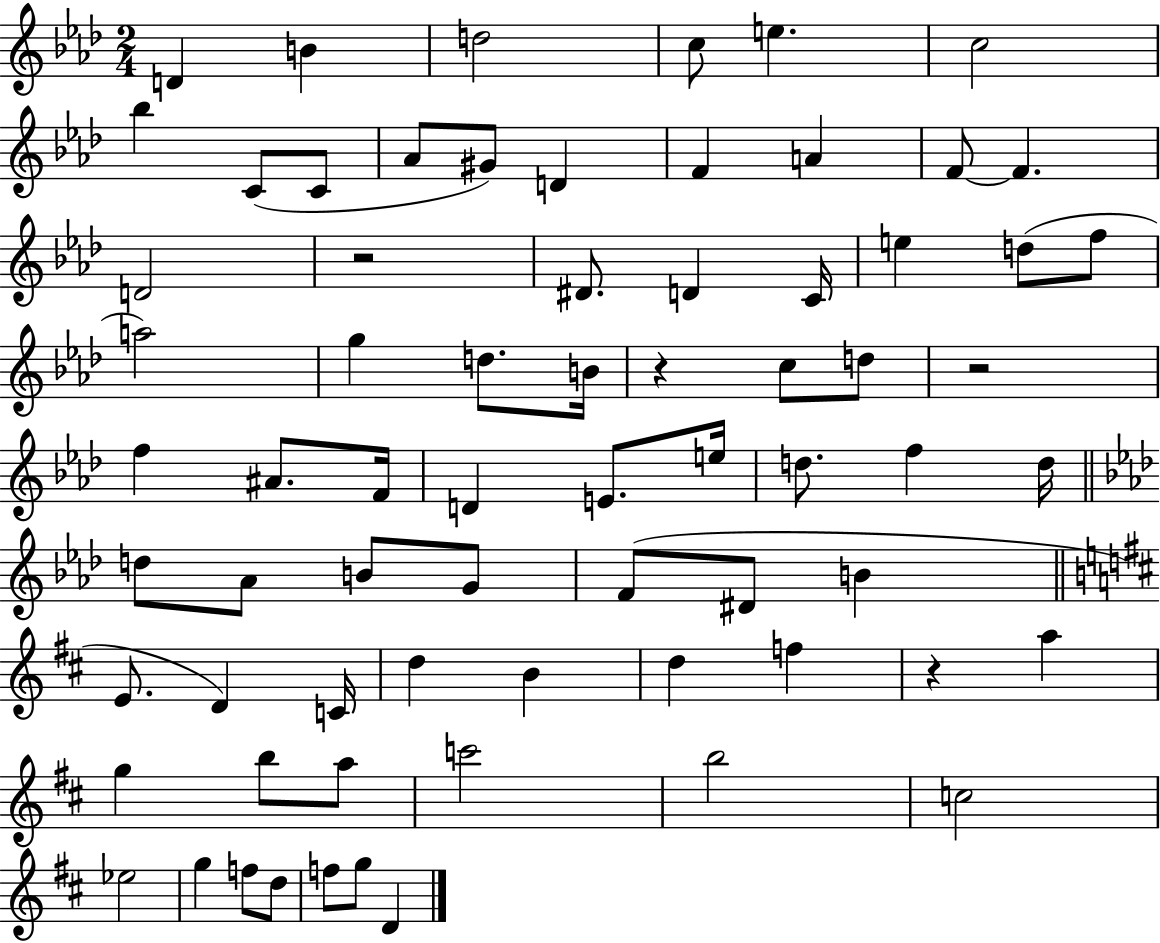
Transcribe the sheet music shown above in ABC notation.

X:1
T:
M:2/4
L:1/8
K:Ab
=D2 =B2 | =d4 | c =e3 | c4 |
b2 (C C | A ^G) =D2 | F2 =A2 | F- F3 |
=D4 | z4 | ^D3/2 =D2 C/2 | =e2 (=d f |
=a4) | g2 =d3/2 =B/2 | z2 c =d | z4 |
f2 ^A3/2 F/2 | =D2 =E3/2 =e/2 | =d3/2 f2 =d/2 ||
K:Ab
=d A =B G | (F ^D =B2 ||
K:D
E3/2 D2) =C/2 | d2 B2 | d2 =f2 | z2 a2 |
g2 b a | =c'4 | b4 | =c4 |
_e4 | g2 =f d | =f g D2 |]